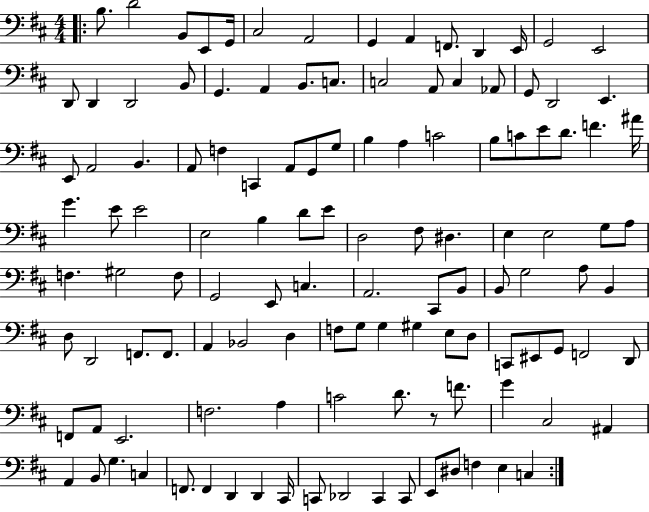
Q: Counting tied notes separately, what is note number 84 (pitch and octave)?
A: G3